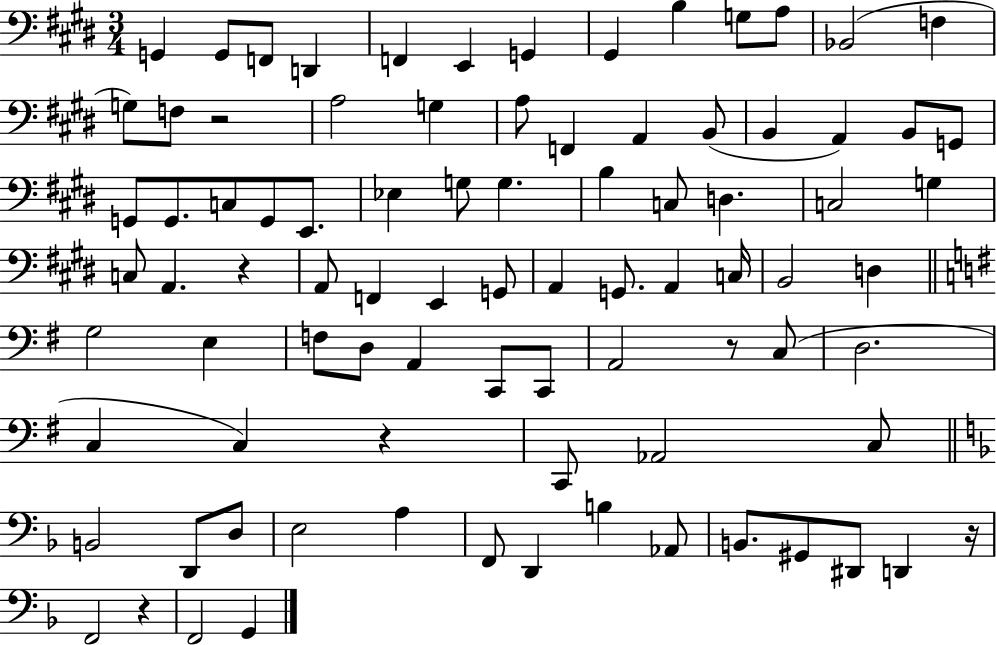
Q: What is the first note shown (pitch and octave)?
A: G2